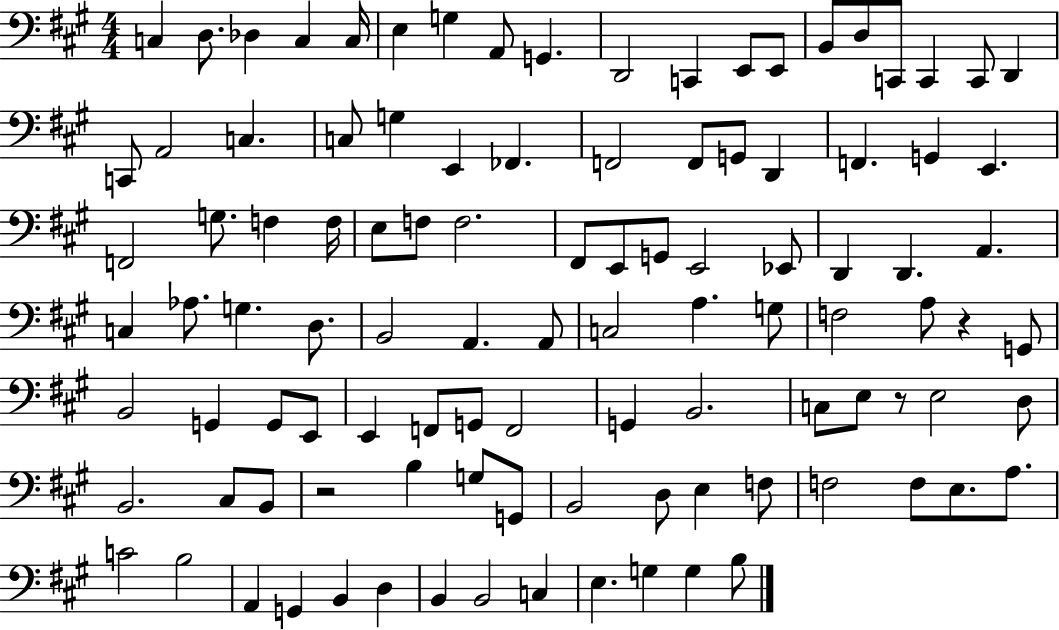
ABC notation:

X:1
T:
M:4/4
L:1/8
K:A clef=bass
=C,2 D,3/2 _D,2 =C,2 =C,/2 | E,2 =G,2 A,, =G,,3 | D,,4 =C,,2 E,, E,, | B,, D, =C,, =C,,2 =C,, D,,2 |
=C,, A,,4 =C,3 | =C, =G,2 E,,2 _F,,3 | =F,,4 =F,, =G,, D,,2 | =F,,3 =G,,2 E,,3 |
=F,,4 =G,3/2 =F,2 =F,/2 | E, =F, =F,6 | F,, E,, =G,, E,,4 _E,, | D,,2 D,,3 A,,3 |
=C,2 _A,3/2 =G,3 D,3/2 | B,,4 A,,3 A,, | =C,4 A,3 =G, | =F,4 A, z2 =G,, |
B,,4 =G,,2 =G,, E,, | E,,2 =F,, =G,, =F,,4 | =G,,2 B,,6 | =C, E, z E,4 D, |
B,,6 C, B,, | z4 B,2 =G, =G,, | B,,4 D, E,2 =F, | =F,4 =F, E,3/2 A,3/2 |
=C4 B,4 | A,,2 =G,,2 B,,2 D,2 | B,,2 B,,4 =C,2 | E,3 =G,2 =G,2 B, |]